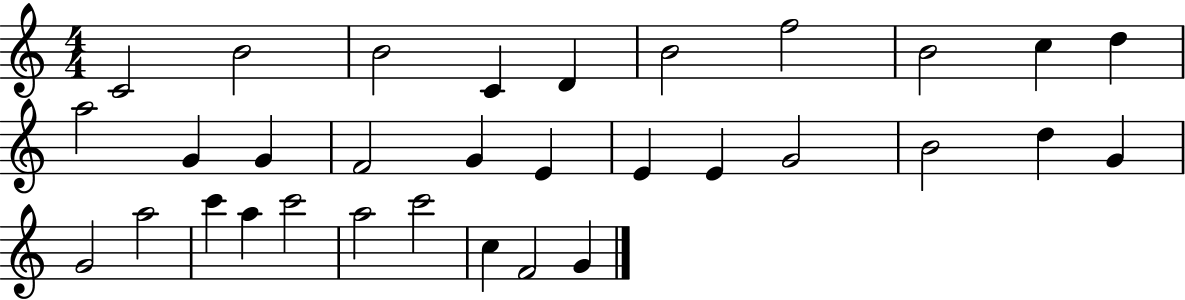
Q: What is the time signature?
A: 4/4